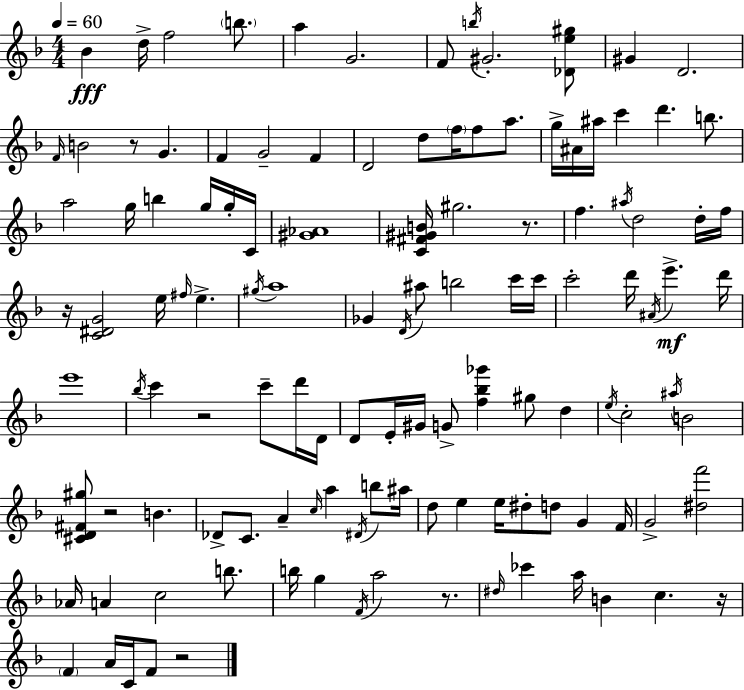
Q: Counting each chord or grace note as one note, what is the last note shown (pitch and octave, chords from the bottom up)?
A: F4